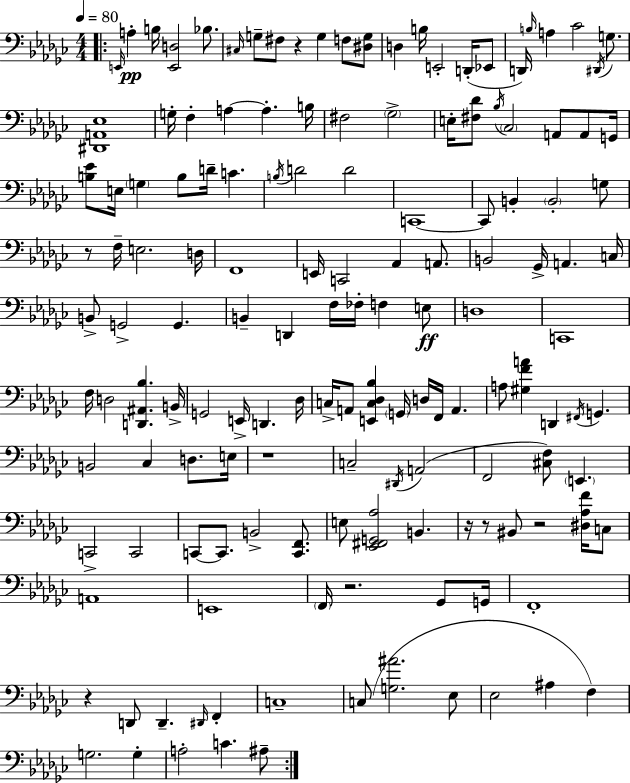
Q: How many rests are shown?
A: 8